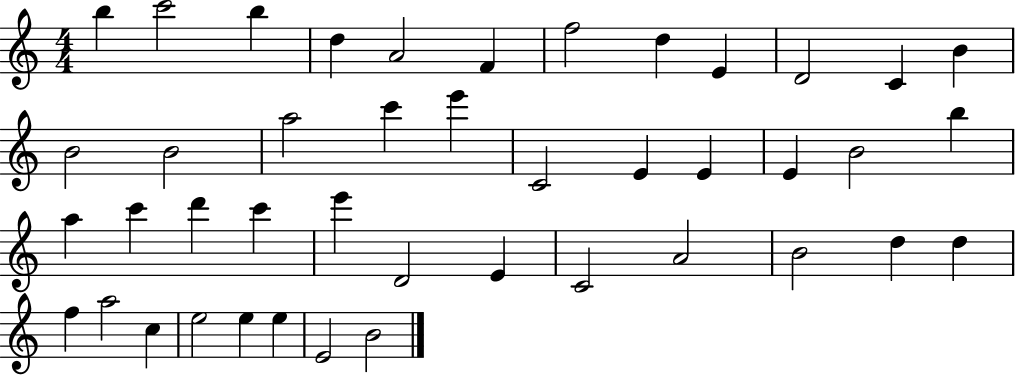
B5/q C6/h B5/q D5/q A4/h F4/q F5/h D5/q E4/q D4/h C4/q B4/q B4/h B4/h A5/h C6/q E6/q C4/h E4/q E4/q E4/q B4/h B5/q A5/q C6/q D6/q C6/q E6/q D4/h E4/q C4/h A4/h B4/h D5/q D5/q F5/q A5/h C5/q E5/h E5/q E5/q E4/h B4/h